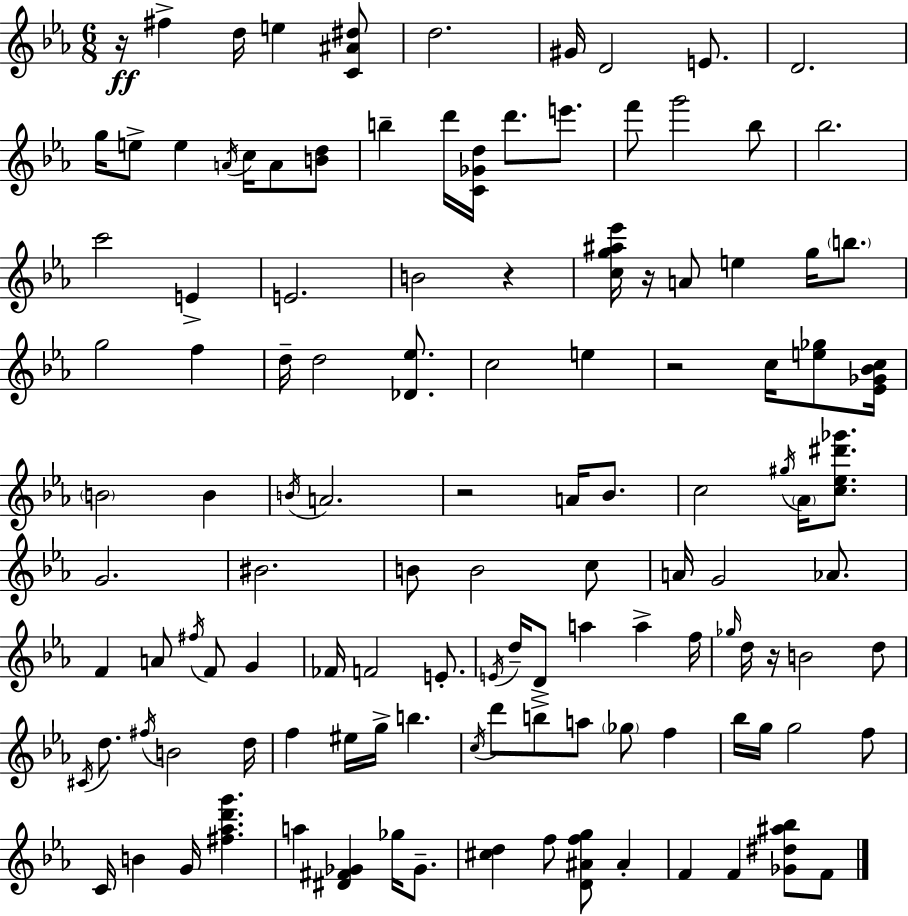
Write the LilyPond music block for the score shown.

{
  \clef treble
  \numericTimeSignature
  \time 6/8
  \key ees \major
  r16\ff fis''4-> d''16 e''4 <c' ais' dis''>8 | d''2. | gis'16 d'2 e'8. | d'2. | \break g''16 e''8-> e''4 \acciaccatura { a'16 } c''16 a'8 <b' d''>8 | b''4-- d'''16 <c' ges' d''>16 d'''8. e'''8. | f'''8 g'''2 bes''8 | bes''2. | \break c'''2 e'4-> | e'2. | b'2 r4 | <c'' g'' ais'' ees'''>16 r16 a'8 e''4 g''16 \parenthesize b''8. | \break g''2 f''4 | d''16-- d''2 <des' ees''>8. | c''2 e''4 | r2 c''16 <e'' ges''>8 <ees' ges' bes' c''>16 | \break \parenthesize b'2 b'4 | \acciaccatura { b'16 } a'2. | r2 a'16 bes'8. | c''2 \acciaccatura { gis''16 } \parenthesize aes'16 <c'' ees'' dis''' ges'''>8. | \break g'2. | bis'2. | b'8 b'2 c''8 | a'16 g'2 aes'8. | \break f'4 a'8 \acciaccatura { fis''16 } f'8 g'4 | fes'16 f'2 e'8.-. | \acciaccatura { e'16 } d''16-- d'8-> a''4 a''4-> f''16 | \grace { ges''16 } d''16 r16 b'2 d''8 | \break \acciaccatura { cis'16 } d''8. \acciaccatura { fis''16 } b'2 d''16 | f''4 eis''16 g''16-> b''4. | \acciaccatura { c''16 } d'''8 b''8-> a''8 \parenthesize ges''8 f''4 | bes''16 g''16 g''2 f''8 | \break c'16 b'4 g'16 <fis'' aes'' d''' g'''>4. | a''4 <dis' fis' ges'>4 ges''16 ges'8.-- | <cis'' d''>4 f''8 <d' ais' f'' g''>8 ais'4-. | f'4 f'4 <ges' dis'' ais'' bes''>8 f'8 | \break \bar "|."
}